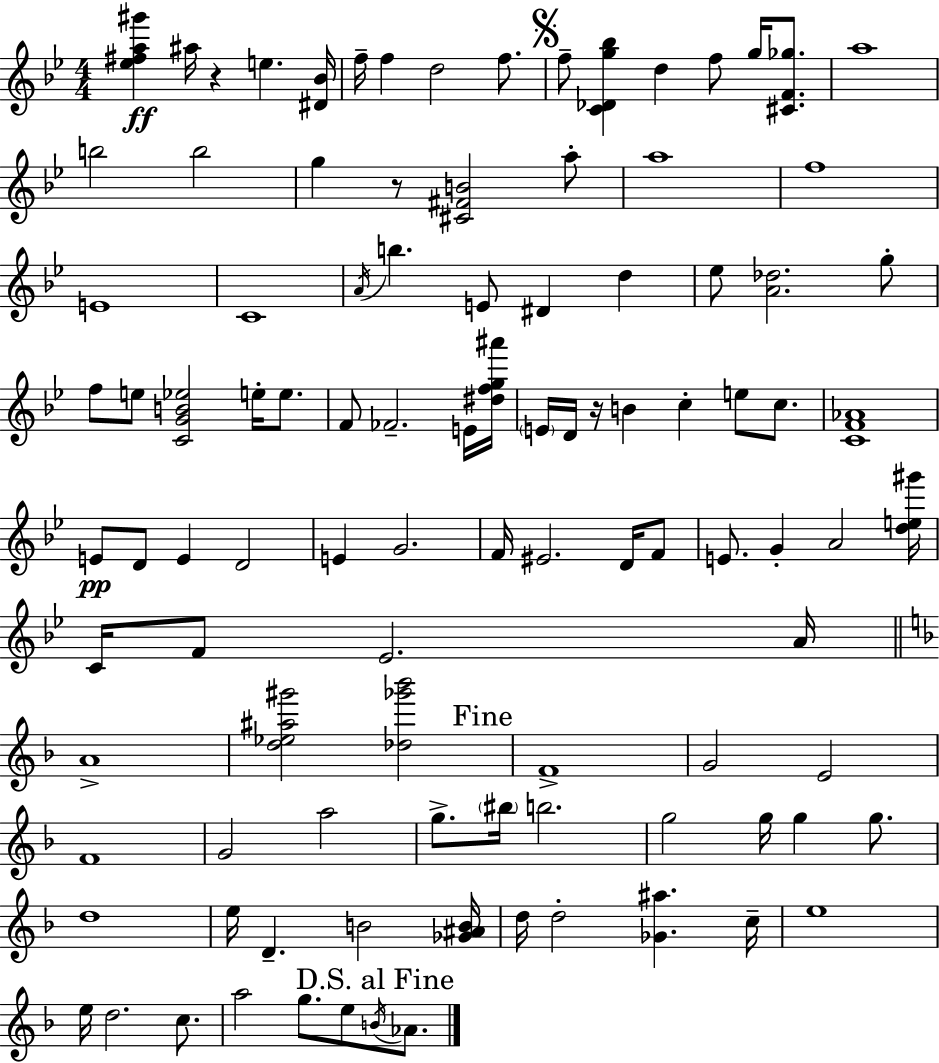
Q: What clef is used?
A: treble